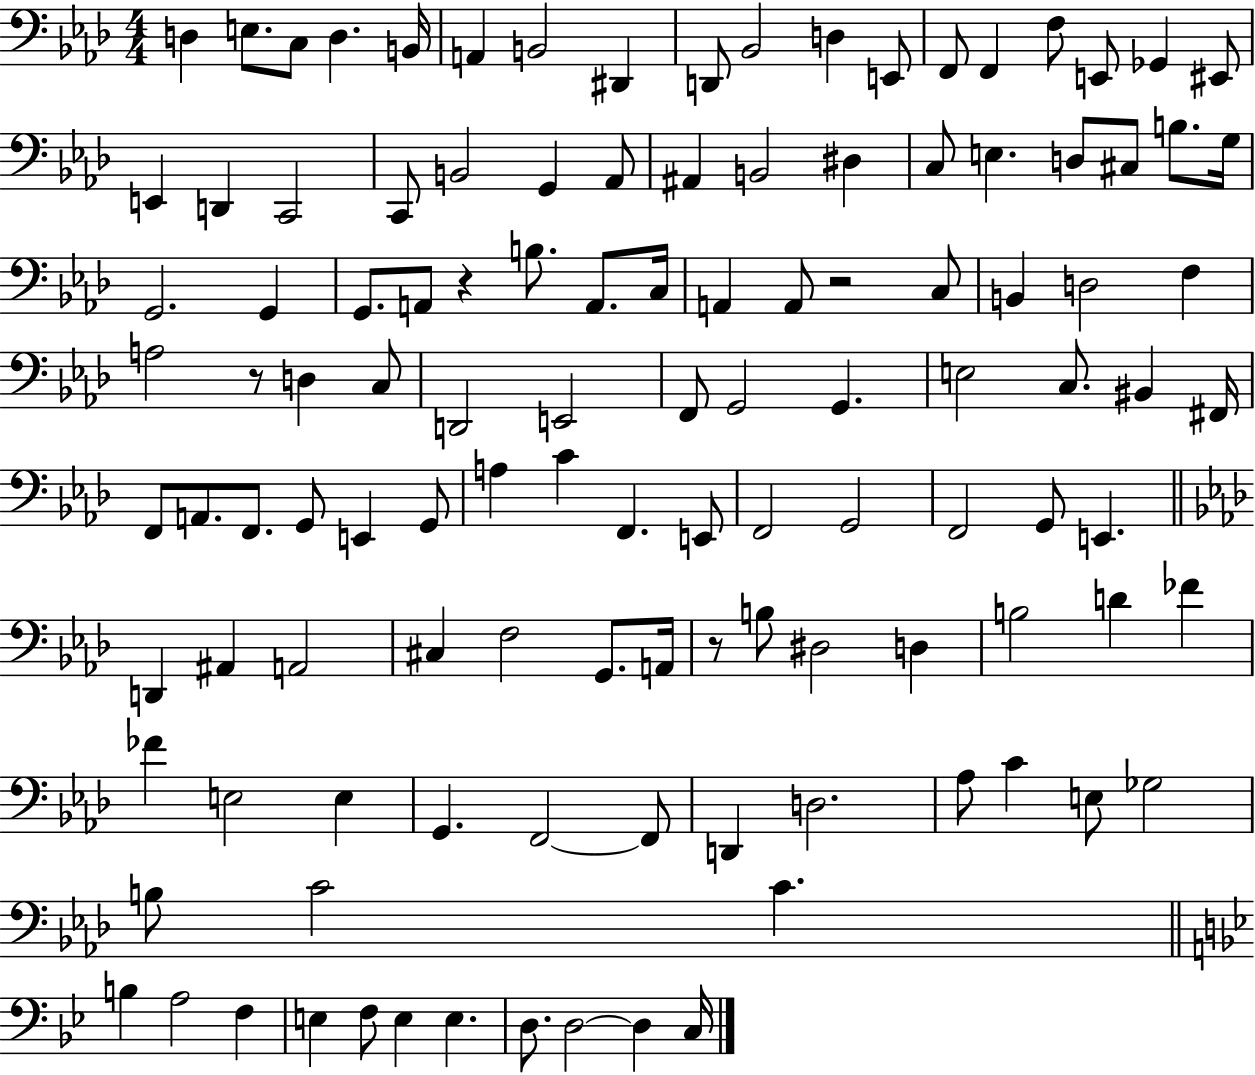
{
  \clef bass
  \numericTimeSignature
  \time 4/4
  \key aes \major
  d4 e8. c8 d4. b,16 | a,4 b,2 dis,4 | d,8 bes,2 d4 e,8 | f,8 f,4 f8 e,8 ges,4 eis,8 | \break e,4 d,4 c,2 | c,8 b,2 g,4 aes,8 | ais,4 b,2 dis4 | c8 e4. d8 cis8 b8. g16 | \break g,2. g,4 | g,8. a,8 r4 b8. a,8. c16 | a,4 a,8 r2 c8 | b,4 d2 f4 | \break a2 r8 d4 c8 | d,2 e,2 | f,8 g,2 g,4. | e2 c8. bis,4 fis,16 | \break f,8 a,8. f,8. g,8 e,4 g,8 | a4 c'4 f,4. e,8 | f,2 g,2 | f,2 g,8 e,4. | \break \bar "||" \break \key aes \major d,4 ais,4 a,2 | cis4 f2 g,8. a,16 | r8 b8 dis2 d4 | b2 d'4 fes'4 | \break fes'4 e2 e4 | g,4. f,2~ f,8 | d,4 d2. | aes8 c'4 e8 ges2 | \break b8 c'2 c'4. | \bar "||" \break \key bes \major b4 a2 f4 | e4 f8 e4 e4. | d8. d2~ d4 c16 | \bar "|."
}